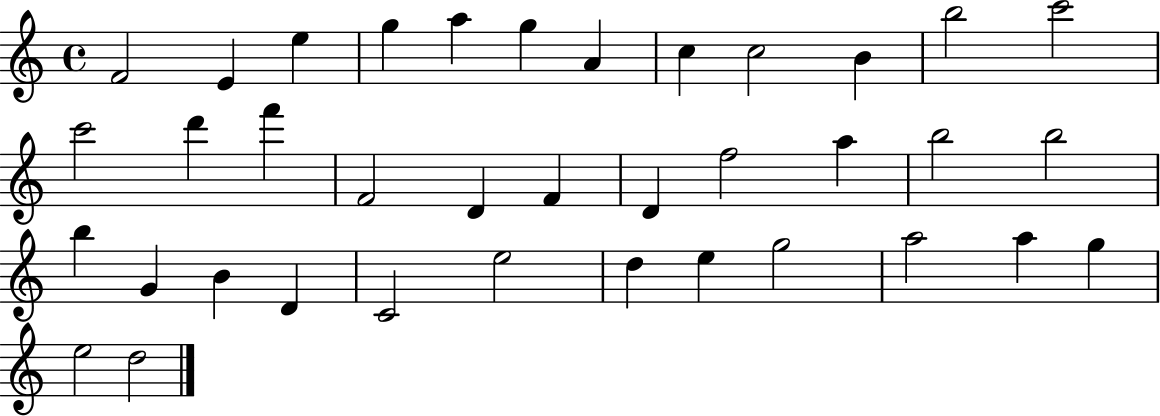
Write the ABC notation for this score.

X:1
T:
M:C
L:1/8
K:C
F4 E2 e2 | g2 a2 g2 A2 | c2 c4 B2 | b4 c'4 |
c'4 d'2 f'2 | F4 D2 F2 | D2 f4 a2 | b4 b4 |
b2 G2 B2 D2 | C4 e4 | d2 e2 g4 | a4 a2 g2 |
e4 d4 |]